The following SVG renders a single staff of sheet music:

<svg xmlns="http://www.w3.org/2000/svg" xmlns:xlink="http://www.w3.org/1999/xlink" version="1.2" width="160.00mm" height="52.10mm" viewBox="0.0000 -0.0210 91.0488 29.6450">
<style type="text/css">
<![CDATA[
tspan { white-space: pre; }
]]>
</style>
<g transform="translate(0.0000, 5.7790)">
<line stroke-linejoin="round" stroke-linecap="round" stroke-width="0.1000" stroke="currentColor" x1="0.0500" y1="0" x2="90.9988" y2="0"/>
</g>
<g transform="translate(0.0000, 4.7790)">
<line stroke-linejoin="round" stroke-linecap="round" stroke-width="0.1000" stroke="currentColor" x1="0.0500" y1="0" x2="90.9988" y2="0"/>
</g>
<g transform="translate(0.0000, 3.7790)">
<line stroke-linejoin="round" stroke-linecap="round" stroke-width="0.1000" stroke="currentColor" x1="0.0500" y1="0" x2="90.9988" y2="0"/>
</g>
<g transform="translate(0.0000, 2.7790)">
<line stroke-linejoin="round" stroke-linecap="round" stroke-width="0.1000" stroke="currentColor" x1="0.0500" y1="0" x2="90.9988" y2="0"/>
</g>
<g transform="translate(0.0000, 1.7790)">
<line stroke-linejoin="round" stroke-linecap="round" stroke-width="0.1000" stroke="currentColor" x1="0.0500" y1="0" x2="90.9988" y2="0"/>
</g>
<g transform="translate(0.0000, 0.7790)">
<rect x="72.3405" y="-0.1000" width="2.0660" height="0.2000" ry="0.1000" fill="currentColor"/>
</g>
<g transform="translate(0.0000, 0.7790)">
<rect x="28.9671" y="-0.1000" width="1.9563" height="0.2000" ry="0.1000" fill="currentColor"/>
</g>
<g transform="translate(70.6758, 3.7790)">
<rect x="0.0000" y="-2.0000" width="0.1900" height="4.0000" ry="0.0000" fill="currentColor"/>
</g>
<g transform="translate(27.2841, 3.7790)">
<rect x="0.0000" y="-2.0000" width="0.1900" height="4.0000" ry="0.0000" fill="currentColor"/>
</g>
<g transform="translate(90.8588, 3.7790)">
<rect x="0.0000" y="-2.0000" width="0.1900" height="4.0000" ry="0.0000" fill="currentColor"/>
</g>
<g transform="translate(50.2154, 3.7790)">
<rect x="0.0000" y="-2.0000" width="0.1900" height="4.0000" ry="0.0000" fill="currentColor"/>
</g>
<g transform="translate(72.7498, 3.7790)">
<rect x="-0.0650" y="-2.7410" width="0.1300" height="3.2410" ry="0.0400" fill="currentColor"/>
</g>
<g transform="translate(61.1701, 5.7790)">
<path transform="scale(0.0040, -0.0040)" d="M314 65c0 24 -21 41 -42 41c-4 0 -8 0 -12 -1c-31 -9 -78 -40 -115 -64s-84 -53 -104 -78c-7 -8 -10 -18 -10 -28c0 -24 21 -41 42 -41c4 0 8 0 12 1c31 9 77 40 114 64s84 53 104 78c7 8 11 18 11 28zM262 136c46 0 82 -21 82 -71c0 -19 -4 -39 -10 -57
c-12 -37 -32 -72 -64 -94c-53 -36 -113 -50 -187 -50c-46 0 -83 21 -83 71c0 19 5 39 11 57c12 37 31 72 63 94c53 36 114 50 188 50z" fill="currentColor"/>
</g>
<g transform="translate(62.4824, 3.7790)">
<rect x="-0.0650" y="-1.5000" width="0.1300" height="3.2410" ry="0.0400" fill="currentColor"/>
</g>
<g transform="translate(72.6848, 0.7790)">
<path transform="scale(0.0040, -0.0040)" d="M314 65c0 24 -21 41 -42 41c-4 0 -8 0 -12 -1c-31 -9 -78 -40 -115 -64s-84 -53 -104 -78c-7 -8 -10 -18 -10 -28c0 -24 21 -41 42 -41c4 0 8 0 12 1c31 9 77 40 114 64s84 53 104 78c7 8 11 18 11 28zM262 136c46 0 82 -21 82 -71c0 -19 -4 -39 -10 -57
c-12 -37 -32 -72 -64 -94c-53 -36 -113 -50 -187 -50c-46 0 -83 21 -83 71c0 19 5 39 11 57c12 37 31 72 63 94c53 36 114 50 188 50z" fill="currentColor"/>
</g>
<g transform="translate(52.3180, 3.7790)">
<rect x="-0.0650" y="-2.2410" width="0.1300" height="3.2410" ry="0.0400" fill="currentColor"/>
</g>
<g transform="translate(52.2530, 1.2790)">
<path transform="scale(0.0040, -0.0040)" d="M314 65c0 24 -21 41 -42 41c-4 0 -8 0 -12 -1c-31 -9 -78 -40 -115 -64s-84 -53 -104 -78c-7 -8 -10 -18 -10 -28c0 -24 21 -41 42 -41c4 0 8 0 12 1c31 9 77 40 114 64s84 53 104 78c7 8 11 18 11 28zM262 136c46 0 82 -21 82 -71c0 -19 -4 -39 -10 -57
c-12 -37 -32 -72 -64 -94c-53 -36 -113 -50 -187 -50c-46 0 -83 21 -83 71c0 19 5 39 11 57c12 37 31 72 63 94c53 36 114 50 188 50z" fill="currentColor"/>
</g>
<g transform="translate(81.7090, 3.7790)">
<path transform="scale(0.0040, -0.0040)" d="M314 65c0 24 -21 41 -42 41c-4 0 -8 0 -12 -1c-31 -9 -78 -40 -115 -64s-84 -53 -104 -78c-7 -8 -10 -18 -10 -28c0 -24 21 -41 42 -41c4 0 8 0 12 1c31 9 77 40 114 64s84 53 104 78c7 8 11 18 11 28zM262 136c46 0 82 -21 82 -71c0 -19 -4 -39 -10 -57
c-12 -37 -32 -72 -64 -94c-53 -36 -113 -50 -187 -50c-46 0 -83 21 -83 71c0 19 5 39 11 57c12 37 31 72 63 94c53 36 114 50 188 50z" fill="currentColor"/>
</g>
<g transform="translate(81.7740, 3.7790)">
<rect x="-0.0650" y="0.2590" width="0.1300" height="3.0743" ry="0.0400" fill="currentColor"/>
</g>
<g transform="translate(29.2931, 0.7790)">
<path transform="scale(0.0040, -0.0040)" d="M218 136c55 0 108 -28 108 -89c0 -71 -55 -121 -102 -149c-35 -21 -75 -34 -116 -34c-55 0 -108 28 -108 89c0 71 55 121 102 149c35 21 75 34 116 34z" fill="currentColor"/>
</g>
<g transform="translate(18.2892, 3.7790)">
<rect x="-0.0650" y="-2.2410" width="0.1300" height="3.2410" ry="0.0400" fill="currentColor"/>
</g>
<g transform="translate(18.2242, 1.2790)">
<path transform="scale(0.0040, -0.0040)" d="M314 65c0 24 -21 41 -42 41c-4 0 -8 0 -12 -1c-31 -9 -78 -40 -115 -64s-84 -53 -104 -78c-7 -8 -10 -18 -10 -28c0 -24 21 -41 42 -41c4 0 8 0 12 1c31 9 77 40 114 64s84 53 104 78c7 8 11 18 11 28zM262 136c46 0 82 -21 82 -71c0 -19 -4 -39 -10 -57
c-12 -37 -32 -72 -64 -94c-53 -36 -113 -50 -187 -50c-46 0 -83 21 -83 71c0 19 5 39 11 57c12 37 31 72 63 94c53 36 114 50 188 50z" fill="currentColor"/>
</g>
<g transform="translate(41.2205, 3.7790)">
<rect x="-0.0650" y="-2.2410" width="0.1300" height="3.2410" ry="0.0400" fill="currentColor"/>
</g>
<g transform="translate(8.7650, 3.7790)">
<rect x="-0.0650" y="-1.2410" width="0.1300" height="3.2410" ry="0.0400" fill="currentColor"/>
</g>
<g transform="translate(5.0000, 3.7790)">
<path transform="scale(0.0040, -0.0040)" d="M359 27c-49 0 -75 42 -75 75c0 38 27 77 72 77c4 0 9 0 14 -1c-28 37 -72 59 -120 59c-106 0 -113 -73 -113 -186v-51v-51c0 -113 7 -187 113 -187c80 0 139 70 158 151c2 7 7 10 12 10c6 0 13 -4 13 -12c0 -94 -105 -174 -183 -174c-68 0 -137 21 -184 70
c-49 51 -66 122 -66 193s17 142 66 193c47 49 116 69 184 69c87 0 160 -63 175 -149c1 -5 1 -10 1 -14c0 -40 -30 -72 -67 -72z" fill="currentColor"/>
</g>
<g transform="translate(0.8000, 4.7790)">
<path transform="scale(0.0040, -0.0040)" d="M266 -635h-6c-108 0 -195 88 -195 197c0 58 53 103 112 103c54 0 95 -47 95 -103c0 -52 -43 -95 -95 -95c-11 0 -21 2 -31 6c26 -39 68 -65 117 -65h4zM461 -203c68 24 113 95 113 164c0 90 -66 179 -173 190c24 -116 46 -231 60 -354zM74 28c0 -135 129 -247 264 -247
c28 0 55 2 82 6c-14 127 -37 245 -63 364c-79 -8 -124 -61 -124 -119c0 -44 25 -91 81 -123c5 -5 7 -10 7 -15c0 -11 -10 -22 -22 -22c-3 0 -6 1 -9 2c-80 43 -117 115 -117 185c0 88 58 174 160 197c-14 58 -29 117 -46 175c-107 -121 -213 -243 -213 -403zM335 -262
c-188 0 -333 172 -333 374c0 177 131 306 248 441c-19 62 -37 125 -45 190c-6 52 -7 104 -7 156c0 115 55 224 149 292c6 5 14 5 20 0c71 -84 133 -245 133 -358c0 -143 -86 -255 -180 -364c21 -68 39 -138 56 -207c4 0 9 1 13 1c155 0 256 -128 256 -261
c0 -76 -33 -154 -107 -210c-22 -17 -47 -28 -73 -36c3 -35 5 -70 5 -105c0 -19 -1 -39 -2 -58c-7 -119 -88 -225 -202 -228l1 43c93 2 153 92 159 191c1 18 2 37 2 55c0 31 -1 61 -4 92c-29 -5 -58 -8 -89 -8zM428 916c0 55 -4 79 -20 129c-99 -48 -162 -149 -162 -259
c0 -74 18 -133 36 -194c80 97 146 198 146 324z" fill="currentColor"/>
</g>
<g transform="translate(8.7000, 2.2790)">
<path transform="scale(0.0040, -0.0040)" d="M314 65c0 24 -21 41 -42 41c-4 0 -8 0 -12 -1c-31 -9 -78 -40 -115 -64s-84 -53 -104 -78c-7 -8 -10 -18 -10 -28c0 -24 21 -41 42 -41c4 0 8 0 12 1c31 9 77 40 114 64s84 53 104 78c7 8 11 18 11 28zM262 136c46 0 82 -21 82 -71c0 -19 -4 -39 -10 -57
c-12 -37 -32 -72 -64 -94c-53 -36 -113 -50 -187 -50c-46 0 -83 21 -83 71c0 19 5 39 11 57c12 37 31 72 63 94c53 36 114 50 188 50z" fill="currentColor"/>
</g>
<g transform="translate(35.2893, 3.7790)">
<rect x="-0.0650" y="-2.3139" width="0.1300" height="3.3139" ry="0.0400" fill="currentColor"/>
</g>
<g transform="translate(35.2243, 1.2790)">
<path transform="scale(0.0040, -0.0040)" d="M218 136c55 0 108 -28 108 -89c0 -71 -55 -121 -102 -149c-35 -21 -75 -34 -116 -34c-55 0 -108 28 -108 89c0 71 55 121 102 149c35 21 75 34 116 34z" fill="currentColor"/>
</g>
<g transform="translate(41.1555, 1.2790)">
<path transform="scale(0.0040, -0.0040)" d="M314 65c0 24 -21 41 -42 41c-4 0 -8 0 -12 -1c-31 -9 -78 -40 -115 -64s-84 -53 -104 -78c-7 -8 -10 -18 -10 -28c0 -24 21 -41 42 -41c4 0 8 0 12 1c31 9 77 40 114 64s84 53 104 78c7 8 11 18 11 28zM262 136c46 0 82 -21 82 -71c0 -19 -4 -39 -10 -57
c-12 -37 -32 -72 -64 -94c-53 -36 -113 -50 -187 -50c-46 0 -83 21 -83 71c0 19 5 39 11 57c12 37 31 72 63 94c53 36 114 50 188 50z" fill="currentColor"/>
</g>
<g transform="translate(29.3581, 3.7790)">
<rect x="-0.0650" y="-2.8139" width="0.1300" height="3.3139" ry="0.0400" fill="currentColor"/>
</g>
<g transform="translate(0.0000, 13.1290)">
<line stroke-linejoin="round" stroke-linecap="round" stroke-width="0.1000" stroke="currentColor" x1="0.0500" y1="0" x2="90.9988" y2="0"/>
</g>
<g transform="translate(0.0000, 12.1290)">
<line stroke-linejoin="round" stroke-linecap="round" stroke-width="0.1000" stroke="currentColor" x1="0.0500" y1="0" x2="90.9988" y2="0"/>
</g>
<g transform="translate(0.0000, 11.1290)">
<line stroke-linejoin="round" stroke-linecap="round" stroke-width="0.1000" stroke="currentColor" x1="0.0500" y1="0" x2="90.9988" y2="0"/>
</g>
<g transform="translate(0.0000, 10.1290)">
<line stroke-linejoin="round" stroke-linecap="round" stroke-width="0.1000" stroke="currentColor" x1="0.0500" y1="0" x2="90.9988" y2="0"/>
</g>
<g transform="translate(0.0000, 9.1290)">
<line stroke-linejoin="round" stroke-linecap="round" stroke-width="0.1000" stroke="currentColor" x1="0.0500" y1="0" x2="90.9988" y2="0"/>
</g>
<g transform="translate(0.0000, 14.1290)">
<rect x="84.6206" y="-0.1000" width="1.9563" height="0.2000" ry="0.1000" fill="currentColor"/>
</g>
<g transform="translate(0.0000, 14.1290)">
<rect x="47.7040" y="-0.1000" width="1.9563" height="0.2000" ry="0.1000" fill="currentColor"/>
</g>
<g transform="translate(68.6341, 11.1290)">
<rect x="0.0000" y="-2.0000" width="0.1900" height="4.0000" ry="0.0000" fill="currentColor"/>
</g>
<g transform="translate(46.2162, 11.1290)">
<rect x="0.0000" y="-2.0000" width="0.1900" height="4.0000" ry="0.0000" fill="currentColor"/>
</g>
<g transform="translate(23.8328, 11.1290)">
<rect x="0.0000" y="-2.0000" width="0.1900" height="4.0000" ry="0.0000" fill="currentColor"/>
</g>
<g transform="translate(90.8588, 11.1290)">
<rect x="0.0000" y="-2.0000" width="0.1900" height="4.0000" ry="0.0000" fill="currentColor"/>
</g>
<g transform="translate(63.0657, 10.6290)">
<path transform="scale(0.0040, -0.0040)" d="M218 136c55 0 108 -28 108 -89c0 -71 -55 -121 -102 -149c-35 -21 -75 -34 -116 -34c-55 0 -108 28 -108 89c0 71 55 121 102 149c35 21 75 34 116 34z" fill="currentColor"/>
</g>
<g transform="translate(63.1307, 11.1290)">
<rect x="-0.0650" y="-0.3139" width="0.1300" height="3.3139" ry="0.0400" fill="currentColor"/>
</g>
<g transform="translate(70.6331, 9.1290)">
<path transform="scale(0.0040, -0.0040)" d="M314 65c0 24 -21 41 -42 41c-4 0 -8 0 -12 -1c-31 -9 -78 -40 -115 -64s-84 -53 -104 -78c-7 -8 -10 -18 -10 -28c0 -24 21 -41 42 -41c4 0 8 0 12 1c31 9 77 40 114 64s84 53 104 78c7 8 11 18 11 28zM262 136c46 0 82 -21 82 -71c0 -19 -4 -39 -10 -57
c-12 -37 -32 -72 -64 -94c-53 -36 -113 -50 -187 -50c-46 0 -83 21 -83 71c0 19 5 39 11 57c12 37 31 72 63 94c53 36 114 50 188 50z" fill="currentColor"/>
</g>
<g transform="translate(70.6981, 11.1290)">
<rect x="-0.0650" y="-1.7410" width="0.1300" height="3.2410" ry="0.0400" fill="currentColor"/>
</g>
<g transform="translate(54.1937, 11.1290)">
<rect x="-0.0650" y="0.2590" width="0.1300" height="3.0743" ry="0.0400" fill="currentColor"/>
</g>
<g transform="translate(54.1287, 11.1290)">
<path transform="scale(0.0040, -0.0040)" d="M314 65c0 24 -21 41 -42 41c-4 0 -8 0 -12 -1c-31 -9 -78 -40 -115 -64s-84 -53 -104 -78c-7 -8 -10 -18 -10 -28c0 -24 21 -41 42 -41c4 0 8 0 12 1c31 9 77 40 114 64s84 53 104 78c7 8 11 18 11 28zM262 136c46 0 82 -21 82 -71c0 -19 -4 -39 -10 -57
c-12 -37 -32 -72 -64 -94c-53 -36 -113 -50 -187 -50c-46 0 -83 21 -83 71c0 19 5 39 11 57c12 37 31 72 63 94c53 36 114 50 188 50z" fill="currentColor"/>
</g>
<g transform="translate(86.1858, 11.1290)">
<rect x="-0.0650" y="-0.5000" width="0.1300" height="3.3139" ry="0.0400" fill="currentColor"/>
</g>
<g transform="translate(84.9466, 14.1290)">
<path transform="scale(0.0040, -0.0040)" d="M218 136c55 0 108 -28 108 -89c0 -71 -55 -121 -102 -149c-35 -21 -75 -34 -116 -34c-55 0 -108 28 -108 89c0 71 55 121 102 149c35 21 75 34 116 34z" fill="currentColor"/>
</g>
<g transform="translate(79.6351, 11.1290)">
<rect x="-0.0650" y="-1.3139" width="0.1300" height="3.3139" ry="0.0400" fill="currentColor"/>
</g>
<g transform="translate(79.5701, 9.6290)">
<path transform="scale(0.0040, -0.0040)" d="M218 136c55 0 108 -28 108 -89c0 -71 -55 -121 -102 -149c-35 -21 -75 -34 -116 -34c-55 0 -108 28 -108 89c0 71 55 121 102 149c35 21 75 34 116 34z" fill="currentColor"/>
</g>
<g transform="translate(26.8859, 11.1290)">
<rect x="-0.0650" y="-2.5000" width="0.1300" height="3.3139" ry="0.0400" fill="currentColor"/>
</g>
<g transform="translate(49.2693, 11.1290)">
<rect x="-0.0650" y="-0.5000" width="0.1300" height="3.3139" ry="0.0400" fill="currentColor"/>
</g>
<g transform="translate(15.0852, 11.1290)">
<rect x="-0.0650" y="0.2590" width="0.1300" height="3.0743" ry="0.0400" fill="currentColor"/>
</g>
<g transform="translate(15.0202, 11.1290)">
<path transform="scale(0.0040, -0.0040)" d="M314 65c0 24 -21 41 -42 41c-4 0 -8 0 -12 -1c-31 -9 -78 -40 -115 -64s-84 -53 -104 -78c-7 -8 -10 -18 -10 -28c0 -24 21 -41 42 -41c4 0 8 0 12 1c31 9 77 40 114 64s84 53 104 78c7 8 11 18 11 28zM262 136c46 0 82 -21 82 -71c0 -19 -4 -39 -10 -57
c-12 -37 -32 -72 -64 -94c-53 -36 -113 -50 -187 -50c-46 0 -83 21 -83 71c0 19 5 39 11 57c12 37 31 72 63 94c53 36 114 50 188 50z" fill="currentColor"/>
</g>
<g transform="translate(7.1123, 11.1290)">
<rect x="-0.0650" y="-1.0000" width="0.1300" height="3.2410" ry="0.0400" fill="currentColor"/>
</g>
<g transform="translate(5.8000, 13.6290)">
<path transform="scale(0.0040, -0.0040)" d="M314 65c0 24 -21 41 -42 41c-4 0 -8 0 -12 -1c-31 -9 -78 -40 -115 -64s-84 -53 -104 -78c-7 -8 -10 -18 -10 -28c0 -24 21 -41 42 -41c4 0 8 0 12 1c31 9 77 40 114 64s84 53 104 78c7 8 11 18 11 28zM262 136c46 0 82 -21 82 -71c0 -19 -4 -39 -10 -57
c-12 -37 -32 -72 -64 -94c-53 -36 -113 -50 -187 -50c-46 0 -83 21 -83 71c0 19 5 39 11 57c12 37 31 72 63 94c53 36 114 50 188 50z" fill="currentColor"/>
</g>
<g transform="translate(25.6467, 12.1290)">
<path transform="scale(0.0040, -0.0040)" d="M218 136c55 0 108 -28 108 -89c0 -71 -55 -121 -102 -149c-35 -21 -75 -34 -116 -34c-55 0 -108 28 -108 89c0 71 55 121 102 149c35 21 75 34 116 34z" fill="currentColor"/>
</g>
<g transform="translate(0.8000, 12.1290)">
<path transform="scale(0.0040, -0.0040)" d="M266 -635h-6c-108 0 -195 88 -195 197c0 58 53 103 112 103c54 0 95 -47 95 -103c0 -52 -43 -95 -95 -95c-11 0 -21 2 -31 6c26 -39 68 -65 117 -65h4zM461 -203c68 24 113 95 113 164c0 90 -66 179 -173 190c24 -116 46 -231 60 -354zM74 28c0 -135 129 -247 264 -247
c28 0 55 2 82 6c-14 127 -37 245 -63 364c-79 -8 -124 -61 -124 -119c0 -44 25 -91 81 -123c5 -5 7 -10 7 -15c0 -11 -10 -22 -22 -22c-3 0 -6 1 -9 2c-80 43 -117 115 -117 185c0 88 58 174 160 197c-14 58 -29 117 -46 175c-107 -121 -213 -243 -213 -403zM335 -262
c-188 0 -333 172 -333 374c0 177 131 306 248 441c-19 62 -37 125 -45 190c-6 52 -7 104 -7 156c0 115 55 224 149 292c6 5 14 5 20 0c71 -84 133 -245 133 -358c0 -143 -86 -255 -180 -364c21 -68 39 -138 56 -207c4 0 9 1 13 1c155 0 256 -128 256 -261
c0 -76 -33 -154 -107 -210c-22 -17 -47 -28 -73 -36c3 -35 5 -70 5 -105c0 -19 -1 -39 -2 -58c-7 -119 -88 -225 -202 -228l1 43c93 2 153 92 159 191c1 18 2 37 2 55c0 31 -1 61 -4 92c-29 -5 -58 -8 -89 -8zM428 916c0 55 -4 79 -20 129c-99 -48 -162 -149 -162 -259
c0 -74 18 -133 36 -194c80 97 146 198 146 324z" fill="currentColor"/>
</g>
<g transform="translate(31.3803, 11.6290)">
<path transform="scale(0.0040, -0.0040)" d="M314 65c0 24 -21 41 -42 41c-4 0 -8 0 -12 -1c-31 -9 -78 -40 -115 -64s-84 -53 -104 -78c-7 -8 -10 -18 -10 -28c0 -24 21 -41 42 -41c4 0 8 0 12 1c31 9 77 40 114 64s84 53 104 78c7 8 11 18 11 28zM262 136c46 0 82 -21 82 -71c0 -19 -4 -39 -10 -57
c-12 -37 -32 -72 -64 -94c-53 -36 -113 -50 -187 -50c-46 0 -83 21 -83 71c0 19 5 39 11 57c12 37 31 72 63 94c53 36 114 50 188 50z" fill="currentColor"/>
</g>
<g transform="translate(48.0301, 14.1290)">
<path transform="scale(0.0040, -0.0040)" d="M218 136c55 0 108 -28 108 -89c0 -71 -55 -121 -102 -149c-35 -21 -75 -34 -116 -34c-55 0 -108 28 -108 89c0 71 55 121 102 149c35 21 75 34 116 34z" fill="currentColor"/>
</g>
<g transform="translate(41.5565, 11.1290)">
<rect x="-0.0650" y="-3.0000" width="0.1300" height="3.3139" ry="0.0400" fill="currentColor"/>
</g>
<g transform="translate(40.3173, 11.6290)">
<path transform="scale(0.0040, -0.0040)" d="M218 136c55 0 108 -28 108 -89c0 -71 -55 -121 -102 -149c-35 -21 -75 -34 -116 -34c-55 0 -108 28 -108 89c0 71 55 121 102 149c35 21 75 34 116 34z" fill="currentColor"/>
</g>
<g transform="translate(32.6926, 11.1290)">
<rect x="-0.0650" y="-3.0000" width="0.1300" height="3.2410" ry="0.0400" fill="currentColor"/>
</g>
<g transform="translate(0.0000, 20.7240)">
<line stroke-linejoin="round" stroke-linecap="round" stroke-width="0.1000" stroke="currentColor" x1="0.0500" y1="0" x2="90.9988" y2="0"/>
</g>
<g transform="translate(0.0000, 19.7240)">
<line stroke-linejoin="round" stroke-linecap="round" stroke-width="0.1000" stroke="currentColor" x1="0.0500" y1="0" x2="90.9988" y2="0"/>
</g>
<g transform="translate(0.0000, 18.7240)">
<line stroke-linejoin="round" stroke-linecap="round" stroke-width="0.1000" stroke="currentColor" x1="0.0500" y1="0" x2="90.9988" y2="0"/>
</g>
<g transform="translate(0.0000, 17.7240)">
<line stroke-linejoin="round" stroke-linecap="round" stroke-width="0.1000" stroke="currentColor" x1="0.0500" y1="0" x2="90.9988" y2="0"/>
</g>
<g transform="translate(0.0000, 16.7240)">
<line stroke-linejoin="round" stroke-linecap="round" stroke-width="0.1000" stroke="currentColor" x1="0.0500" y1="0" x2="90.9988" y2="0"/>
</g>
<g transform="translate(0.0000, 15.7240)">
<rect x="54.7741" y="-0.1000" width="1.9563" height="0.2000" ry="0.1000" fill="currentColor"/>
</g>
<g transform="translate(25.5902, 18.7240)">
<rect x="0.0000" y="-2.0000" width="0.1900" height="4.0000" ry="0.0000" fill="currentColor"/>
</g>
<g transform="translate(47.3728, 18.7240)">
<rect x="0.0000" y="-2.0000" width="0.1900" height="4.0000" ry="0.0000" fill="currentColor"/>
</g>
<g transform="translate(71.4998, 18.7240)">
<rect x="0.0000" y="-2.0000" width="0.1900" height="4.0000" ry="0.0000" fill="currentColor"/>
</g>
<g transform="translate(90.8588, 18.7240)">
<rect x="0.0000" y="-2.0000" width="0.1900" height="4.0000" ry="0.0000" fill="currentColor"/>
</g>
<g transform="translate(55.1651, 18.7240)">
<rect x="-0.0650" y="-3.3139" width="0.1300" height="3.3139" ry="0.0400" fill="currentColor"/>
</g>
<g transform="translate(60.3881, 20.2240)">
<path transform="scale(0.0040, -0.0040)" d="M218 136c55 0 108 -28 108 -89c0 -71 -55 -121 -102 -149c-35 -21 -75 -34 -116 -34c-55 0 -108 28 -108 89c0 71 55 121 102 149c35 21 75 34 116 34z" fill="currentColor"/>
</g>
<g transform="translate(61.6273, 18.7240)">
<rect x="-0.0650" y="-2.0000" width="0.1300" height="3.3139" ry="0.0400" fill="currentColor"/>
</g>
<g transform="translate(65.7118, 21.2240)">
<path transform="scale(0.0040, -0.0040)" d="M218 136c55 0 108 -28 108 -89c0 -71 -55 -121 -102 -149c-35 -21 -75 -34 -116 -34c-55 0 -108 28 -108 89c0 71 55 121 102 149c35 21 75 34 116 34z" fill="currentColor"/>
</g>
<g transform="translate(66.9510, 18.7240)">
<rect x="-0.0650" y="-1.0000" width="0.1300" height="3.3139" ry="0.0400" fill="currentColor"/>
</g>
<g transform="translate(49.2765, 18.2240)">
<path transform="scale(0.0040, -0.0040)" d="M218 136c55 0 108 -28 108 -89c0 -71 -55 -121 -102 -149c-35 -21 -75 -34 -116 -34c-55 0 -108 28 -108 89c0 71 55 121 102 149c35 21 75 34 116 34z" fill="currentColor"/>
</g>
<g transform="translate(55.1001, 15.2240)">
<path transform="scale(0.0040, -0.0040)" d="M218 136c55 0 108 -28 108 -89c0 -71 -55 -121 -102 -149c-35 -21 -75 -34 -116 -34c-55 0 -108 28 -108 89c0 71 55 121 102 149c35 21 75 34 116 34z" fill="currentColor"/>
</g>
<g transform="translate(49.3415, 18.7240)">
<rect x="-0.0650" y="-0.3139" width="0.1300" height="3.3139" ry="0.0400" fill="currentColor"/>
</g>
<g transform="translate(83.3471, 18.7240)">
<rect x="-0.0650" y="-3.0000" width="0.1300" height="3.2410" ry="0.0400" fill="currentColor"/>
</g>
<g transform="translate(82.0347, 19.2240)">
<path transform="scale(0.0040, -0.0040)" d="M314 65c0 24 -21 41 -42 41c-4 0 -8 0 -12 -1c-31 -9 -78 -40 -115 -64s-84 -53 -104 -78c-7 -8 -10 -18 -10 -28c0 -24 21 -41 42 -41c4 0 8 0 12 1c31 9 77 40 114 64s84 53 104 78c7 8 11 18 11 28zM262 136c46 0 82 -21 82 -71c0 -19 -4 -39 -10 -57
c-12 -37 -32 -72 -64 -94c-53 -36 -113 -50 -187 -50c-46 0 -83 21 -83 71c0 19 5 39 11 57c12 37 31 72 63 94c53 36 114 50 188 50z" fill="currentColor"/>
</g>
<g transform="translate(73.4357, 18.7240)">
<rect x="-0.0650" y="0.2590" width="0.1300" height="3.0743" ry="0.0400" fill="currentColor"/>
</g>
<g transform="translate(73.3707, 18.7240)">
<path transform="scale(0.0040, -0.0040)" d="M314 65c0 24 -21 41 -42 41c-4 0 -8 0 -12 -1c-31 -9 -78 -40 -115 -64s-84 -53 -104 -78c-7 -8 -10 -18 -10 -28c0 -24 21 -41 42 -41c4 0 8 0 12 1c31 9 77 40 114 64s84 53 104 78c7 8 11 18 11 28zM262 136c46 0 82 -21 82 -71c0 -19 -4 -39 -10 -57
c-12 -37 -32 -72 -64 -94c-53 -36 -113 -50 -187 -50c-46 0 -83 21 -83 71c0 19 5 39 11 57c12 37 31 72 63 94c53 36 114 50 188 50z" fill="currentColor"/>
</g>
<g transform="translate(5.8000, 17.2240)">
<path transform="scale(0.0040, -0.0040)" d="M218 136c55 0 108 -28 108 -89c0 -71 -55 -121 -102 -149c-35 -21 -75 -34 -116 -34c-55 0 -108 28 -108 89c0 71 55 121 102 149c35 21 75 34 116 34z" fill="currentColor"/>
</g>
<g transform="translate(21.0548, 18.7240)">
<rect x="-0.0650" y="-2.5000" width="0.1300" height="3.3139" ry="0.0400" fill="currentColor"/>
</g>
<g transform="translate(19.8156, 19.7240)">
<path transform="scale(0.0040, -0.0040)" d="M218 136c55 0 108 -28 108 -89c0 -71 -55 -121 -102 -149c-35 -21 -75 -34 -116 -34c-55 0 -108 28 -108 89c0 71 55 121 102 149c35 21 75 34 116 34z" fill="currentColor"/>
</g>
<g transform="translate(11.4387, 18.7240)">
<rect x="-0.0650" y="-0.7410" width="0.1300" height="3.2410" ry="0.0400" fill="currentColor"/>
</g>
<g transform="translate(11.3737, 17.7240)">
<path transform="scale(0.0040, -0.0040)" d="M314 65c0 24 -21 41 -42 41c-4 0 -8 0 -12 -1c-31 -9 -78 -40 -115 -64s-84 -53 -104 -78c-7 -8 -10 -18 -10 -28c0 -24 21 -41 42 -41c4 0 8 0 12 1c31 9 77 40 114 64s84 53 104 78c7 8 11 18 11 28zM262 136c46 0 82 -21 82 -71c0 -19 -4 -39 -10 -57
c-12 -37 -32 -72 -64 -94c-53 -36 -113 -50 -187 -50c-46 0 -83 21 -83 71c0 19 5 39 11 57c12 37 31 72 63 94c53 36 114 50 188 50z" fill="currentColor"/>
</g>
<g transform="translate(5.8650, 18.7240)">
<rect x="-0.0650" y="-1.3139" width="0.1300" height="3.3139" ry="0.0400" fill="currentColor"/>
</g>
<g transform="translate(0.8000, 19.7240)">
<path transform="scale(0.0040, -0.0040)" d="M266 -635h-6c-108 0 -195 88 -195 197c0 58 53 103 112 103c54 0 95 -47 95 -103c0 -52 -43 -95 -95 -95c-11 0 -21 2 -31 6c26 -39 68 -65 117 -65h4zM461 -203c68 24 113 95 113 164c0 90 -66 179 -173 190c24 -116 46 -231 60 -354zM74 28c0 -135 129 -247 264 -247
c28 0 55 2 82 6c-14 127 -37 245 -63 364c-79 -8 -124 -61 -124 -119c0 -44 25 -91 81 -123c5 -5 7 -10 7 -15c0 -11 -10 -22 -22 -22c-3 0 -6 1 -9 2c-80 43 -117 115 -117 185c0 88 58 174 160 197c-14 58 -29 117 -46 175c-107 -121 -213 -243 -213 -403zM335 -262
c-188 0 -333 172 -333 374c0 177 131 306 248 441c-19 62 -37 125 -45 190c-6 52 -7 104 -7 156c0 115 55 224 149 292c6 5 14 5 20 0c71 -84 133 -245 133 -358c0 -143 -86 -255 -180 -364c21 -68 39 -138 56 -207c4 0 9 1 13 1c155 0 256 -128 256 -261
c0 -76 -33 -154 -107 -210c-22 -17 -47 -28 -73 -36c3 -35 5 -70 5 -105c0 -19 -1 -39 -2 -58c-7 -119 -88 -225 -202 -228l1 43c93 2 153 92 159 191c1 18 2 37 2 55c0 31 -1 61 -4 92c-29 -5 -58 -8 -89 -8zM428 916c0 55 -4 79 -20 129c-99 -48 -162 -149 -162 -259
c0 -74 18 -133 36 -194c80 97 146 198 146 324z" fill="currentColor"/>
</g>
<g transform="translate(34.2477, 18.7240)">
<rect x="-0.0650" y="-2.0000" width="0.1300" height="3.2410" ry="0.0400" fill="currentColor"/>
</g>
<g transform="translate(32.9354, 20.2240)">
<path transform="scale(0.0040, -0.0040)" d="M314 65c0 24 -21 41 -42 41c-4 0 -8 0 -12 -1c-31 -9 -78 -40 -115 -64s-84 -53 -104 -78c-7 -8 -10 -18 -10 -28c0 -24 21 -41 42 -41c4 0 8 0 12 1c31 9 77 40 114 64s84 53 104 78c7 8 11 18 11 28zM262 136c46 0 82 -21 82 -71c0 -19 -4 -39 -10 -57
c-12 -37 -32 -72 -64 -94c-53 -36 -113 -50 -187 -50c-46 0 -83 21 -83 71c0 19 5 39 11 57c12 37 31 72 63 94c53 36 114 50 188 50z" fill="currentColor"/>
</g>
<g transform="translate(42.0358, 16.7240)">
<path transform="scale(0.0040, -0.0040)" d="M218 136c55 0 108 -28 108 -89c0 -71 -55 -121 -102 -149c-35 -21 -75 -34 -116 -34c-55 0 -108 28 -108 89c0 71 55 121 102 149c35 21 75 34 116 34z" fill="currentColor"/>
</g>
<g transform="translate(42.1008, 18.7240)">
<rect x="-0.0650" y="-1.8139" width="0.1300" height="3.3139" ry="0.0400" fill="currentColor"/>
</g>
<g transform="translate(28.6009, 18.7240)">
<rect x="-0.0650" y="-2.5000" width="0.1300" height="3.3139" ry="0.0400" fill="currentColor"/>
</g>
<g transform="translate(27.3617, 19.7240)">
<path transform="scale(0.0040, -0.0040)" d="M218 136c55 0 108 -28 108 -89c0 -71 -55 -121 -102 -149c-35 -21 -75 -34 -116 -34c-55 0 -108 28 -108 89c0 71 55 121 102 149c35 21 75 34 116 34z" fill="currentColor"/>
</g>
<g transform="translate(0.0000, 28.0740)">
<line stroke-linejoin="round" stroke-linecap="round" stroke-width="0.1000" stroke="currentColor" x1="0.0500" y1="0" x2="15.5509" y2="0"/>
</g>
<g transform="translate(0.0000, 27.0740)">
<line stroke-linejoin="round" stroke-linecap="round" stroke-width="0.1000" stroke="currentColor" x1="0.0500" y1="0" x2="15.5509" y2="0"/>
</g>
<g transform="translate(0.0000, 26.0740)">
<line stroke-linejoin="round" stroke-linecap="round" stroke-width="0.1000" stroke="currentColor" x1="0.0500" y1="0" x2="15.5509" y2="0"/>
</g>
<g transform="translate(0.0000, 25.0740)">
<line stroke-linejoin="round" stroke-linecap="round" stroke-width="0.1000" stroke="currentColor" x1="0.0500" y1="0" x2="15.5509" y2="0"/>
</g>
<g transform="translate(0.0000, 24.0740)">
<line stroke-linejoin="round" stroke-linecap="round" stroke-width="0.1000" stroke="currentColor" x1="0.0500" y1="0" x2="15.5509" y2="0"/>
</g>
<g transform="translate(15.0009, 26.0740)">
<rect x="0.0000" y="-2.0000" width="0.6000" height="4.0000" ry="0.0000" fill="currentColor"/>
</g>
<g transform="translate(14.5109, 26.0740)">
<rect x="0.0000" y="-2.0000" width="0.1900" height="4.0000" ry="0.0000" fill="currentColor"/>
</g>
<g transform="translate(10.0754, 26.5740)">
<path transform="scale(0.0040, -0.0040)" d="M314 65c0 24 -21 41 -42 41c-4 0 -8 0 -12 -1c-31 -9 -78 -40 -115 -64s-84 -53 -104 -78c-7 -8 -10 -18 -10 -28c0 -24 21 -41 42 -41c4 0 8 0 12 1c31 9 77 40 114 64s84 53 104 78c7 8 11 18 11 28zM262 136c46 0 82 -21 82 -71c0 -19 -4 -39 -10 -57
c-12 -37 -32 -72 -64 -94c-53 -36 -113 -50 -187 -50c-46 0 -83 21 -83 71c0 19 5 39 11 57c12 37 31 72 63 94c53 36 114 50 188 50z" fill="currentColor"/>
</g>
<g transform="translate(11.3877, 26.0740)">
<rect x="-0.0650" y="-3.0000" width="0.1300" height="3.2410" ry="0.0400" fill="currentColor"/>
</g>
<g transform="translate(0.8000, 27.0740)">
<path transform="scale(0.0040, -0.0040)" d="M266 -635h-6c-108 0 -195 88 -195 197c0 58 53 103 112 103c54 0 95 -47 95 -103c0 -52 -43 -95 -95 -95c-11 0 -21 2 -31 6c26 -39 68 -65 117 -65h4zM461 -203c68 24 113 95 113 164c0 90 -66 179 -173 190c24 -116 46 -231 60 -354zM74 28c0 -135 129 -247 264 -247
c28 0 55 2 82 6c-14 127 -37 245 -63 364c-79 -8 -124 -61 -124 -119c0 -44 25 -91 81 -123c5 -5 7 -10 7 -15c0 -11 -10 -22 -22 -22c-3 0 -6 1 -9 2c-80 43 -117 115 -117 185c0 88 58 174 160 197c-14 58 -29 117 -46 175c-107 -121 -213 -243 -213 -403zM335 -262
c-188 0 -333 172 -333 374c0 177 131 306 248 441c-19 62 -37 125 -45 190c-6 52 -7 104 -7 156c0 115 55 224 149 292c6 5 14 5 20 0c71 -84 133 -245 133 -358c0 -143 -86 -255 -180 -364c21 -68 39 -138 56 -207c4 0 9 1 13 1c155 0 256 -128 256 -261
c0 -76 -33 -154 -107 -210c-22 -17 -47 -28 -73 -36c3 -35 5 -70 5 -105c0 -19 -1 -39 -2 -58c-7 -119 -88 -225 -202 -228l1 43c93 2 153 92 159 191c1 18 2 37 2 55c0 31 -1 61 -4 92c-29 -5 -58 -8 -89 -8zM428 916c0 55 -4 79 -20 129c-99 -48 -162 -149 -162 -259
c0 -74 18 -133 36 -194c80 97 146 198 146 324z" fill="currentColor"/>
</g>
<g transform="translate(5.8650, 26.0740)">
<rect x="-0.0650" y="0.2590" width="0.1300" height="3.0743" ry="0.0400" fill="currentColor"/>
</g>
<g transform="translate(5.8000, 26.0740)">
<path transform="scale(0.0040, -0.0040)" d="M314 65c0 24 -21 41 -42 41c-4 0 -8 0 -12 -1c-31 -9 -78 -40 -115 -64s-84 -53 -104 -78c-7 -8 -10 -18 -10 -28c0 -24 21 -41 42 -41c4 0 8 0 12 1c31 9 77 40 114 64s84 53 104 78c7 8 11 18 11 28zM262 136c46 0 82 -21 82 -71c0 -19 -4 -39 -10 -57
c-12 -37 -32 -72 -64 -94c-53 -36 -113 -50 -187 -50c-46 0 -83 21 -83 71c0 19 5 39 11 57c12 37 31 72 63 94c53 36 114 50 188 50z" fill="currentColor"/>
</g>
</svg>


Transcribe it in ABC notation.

X:1
T:
M:C
L:1/8
K:C
e4 g4 | a2 g2 g4 | g4 E4 | a4 B4 |
D4 B4 | G2 A4 A2 | C2 B4 c2 | f4 e2 C2 |
e2 d4 G2 | G2 F4 f2 | c2 b2 F2 D2 | B4 A4 |
B4 A4 |]